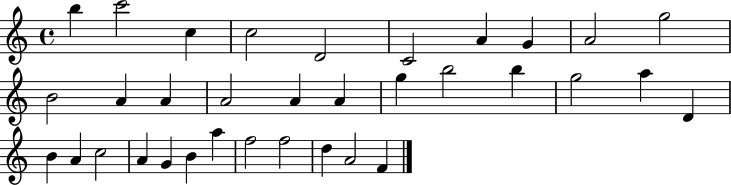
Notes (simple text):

B5/q C6/h C5/q C5/h D4/h C4/h A4/q G4/q A4/h G5/h B4/h A4/q A4/q A4/h A4/q A4/q G5/q B5/h B5/q G5/h A5/q D4/q B4/q A4/q C5/h A4/q G4/q B4/q A5/q F5/h F5/h D5/q A4/h F4/q